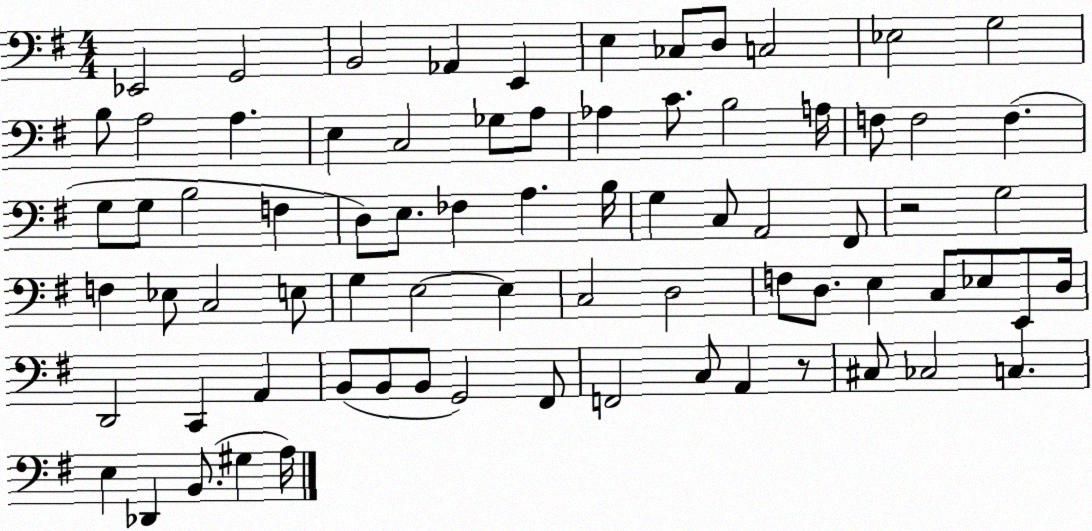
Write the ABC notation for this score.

X:1
T:
M:4/4
L:1/8
K:G clef=bass
_E,,4 G,,4 | B,,4 _A,,2 E,,2 | E,2 _C, D, =C,4 | _E,4 G,4 |
B, A,4 A,3 | E,2 C,4 _G, A, | _A,2 C3/2 B,4 =A,/2 | =F, =F,4 (=F,3 |
G, G, B,4 =F,2 | D,) E,3/2 _F,2 A,3 B,/2 | G,2 C, A,,4 F,, | z4 G,4 |
=F,2 _E, C,4 =E, | G,2 E,4- E,2 | C,4 D,4 | =F, D,3/2 E,2 C, _E, =E,, D,/2 |
D,,4 C,,2 A,,2 | (B,, B,, B,, G,,4) F,, | =F,,4 C, A,,2 z | ^C, _C,4 =C,3 |
E,2 _D,,2 (B,,3/2 ^G,2 A,/2) |]